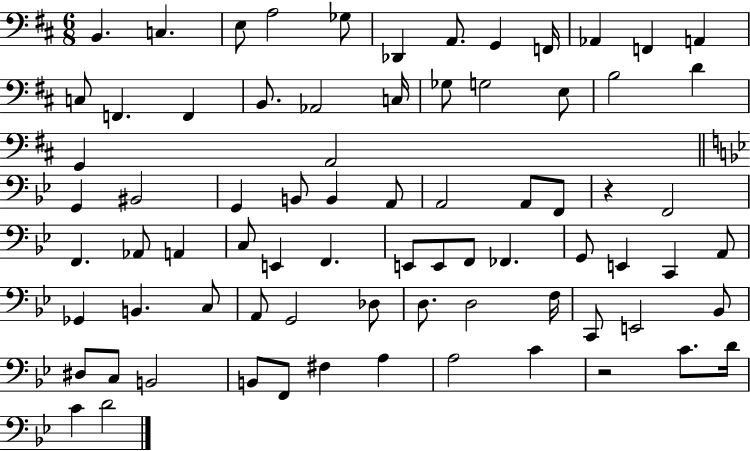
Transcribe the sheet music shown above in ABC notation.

X:1
T:
M:6/8
L:1/8
K:D clef=bass
B,,3 =C,3 | E, A,4 _G, | _D,,2 A,,3/2 G,,2 =F,,/2 | _A,,2 =F,,2 =A,,2 |
=C, =F,,3 =F,,2 | B,,3/2 _A,,4 =C,/2 | _G, =G,4 E, | B,4 D2 |
G,,2 A,,4 ||
K:Bb clef=bass
G,,2 ^B,,4 | G,,2 =B,, =B,,2 A,, | A,,4 A,, F,, | z2 F,,4 |
F,,3 _A,, =A,,2 | C, =E,,2 F,,3 | =E,, =E,, F,, _F,,3 | G,, =E,,2 C,,2 A,, |
_G,,2 =B,,3 C, | A,, G,,4 _D, | D,3/2 D,4 F,/2 | C,, =E,,4 B,, |
^D, C, =B,,4 | =B,, F,, ^F,2 A,2 | A,4 C2 | z4 C3/2 D/2 |
C2 D4 |]